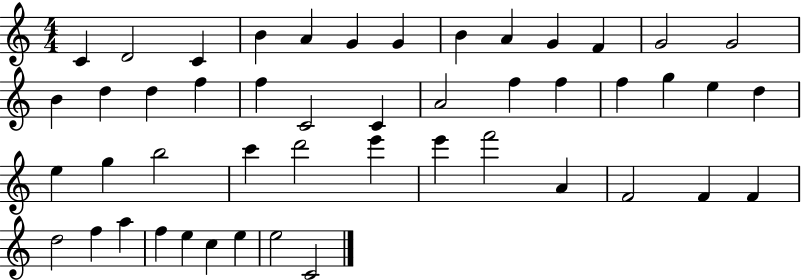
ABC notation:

X:1
T:
M:4/4
L:1/8
K:C
C2 D4 C2 | B2 A2 G2 G2 | B2 A2 G2 F2 | G4 G4 |
B2 d2 d2 f2 | f2 C4 C2 | A4 f2 f2 | f2 g2 e2 d2 |
e2 g2 b4 | c'2 d'4 e'2 | e'2 f'4 A2 | F4 F2 F2 |
d4 f2 a2 | f2 e2 c2 e2 | e4 C4 |]